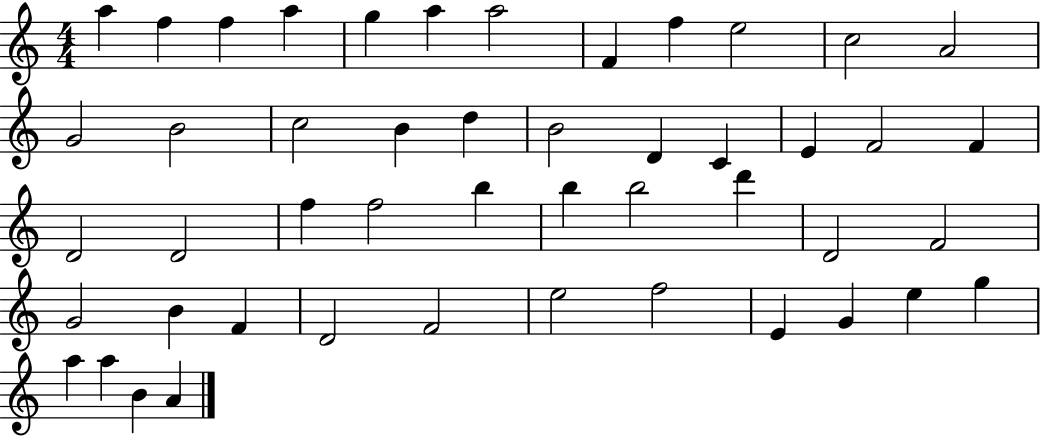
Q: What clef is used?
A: treble